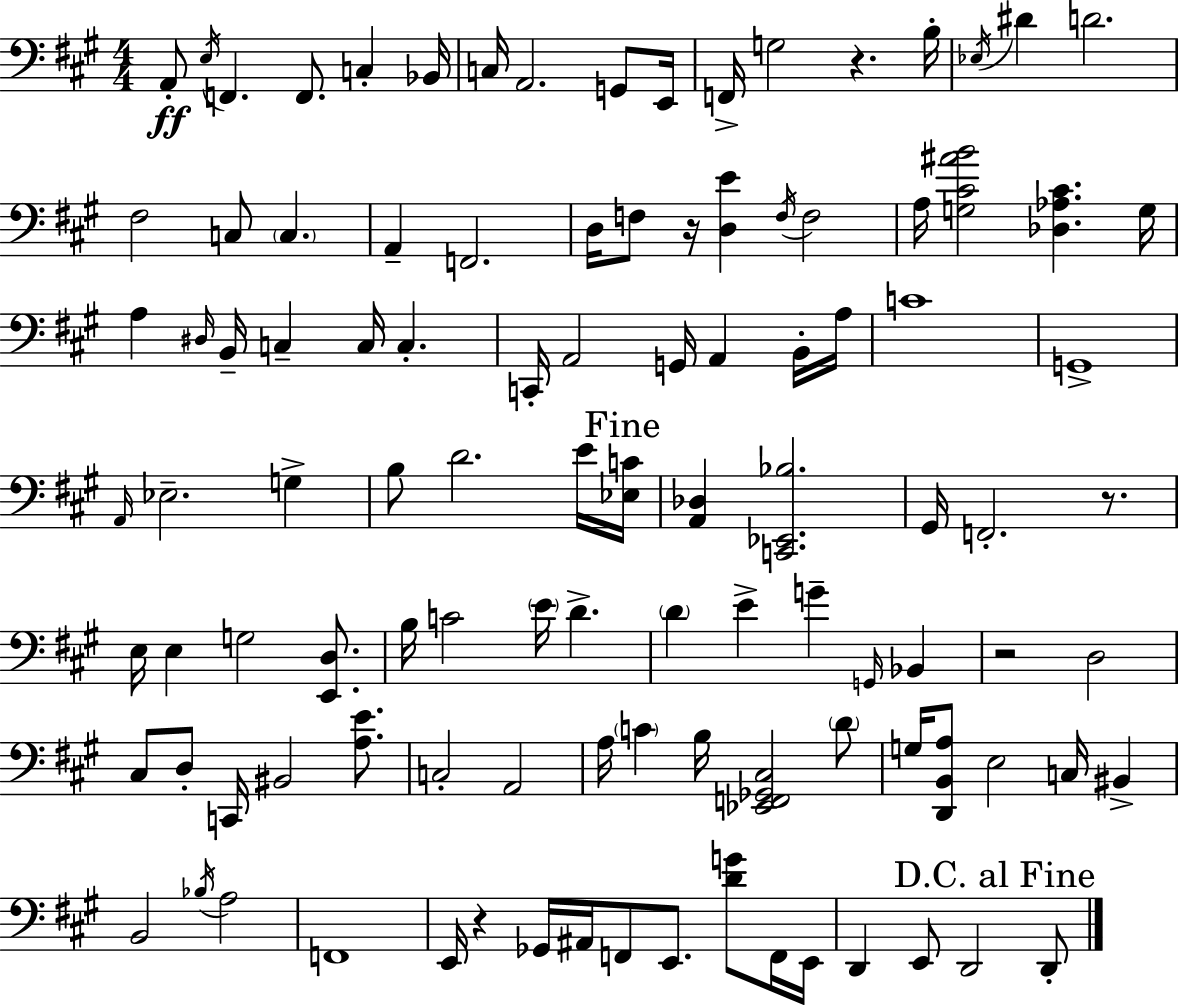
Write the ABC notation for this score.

X:1
T:
M:4/4
L:1/8
K:A clef=bass
!ff!.A,, {/E,/2} =F,,3 =F,,3/2 .=C,2 _B,,/2 | =C,/2 A,,6 =G,, E,,/2 | !accent!=F,,/2 =G,4 z3 .B,/2 | {/_E,/2} ^D2 =D6 |
F,4 =C, =C,3 | !tenuto!A,,2 =F,,6 | D,/2 =F, z/2 [D,E]2 {/=F,/2} =F,4 | A,/2 [=G,C^AB]4 [_D,_A,C]3 =G,/2 |
A,2 {^D,/2} !tenuto!B,,/2 !tenuto!=C,2 =C,/2 .=C,3 | .=C,,/2 A,,4 =G,,/2 A,,2 .B,,/2 A,/2 | =C8 | !accent!=G,,8 |
{A,,/2} !tenuto!_E,6 !accent!=G,2 | B, D6 E/2 [_E,=C]/2 "^Fine"| [A,,_D,]2 [=C,,_E,,_B,]6 | G,,/2 .=F,,6 z3/2 |
E,/2 E,2 =G,4 [E,,D,]3/2 | B,/2 =C4 E/2 !accent!D3 | D2 !accent!E2 !tenuto!=G2 {=G,,/2} _B,,2 | z4 D,4 |
C, .D, =C,,/2 ^B,,4 [A,E]3/2 | .=C,4 A,,4 | A,/2 =C2 B,/2 [_E,,=F,,_G,,^C,]4 D | =G,/2 [D,,B,,A,] E,4 =C,/2 !accent!^B,,2 |
B,,4 {/_B,/2} A,4 | =F,,8 | E,,/2 z2 _G,,/2 ^A,,/2 =F,, E,,3/2 [D=G] =F,,/2 E,,/2 | D,,2 E,, D,,4 .D,, "^D.C. al Fine"|]